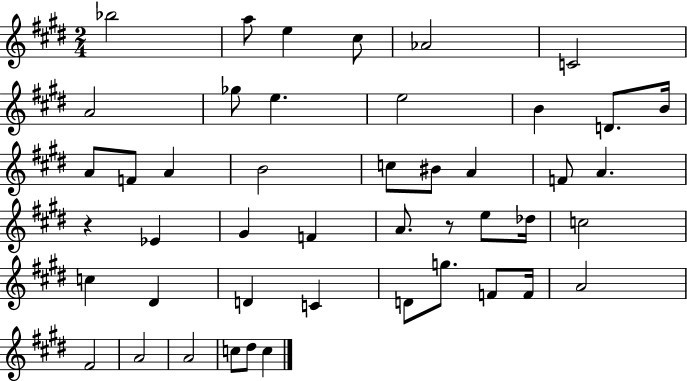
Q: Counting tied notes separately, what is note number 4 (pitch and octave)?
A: C#5